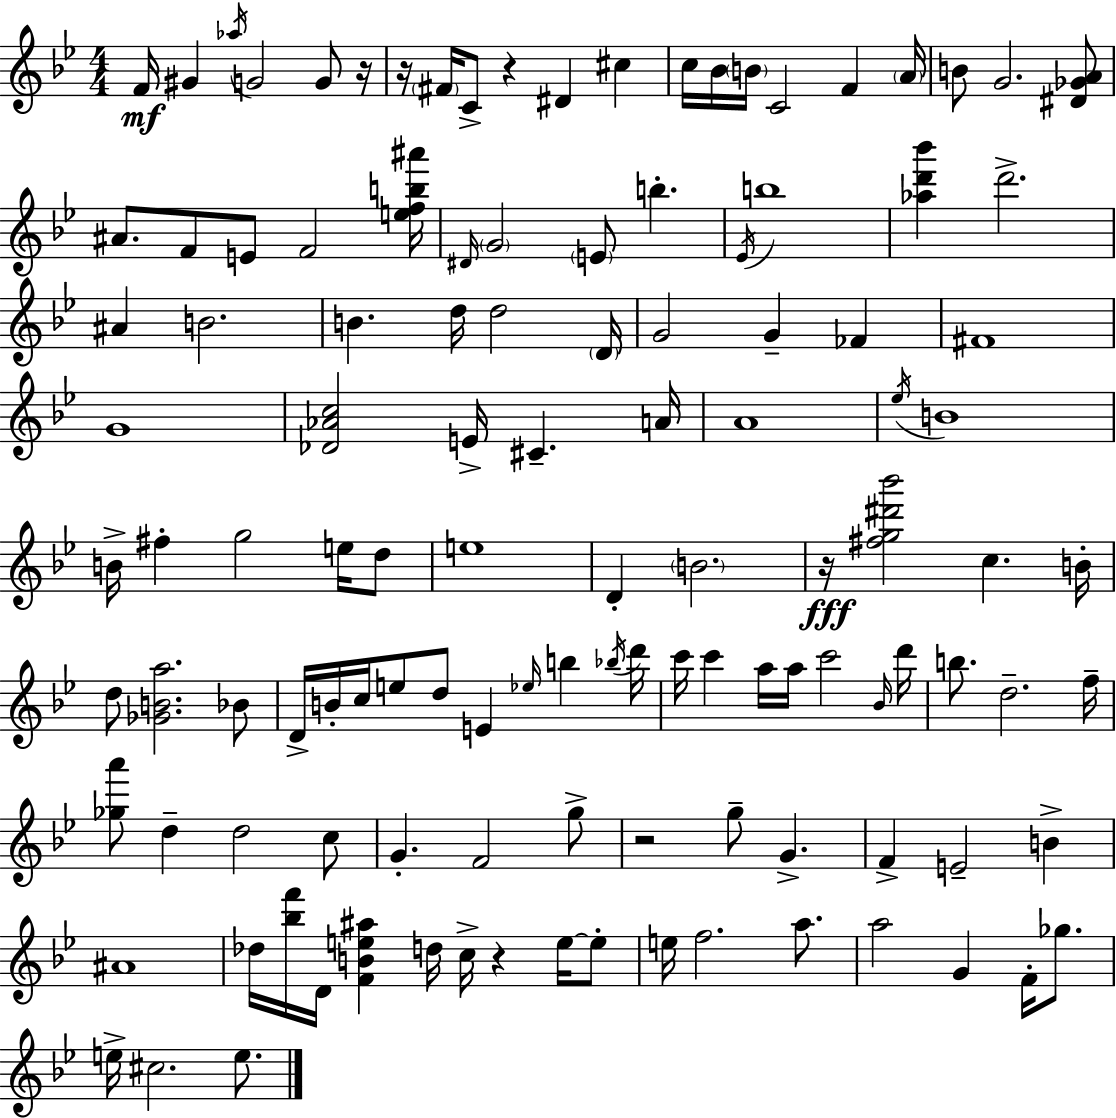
F4/s G#4/q {Ab5/s} G4/h G4/e R/s R/s F#4/s C4/e R/q D#4/q C#5/q C5/s Bb4/s B4/s C4/h F4/q A4/s B4/e G4/h. [D#4,Gb4,A4]/e A#4/e. F4/e E4/e F4/h [E5,F5,B5,A#6]/s {D#4/s} G4/h E4/e B5/q. {Eb4/s} B5/w [Ab5,D6,Bb6]/q D6/h. A#4/q B4/h. B4/q. D5/s D5/h D4/s G4/h G4/q Fb4/q F#4/w G4/w [Db4,Ab4,C5]/h E4/s C#4/q. A4/s A4/w {Eb5/s} B4/w B4/s F#5/q G5/h E5/s D5/e E5/w D4/q B4/h. R/s [F#5,G5,D#6,Bb6]/h C5/q. B4/s D5/e [Gb4,B4,A5]/h. Bb4/e D4/s B4/s C5/s E5/e D5/e E4/q {Eb5/s} B5/q {Bb5/s} D6/s C6/s C6/q A5/s A5/s C6/h {Bb4/s} D6/s B5/e. D5/h. F5/s [Gb5,A6]/e D5/q D5/h C5/e G4/q. F4/h G5/e R/h G5/e G4/q. F4/q E4/h B4/q A#4/w Db5/s [Bb5,F6]/s D4/s [F4,B4,E5,A#5]/q D5/s C5/s R/q E5/s E5/e E5/s F5/h. A5/e. A5/h G4/q F4/s Gb5/e. E5/s C#5/h. E5/e.